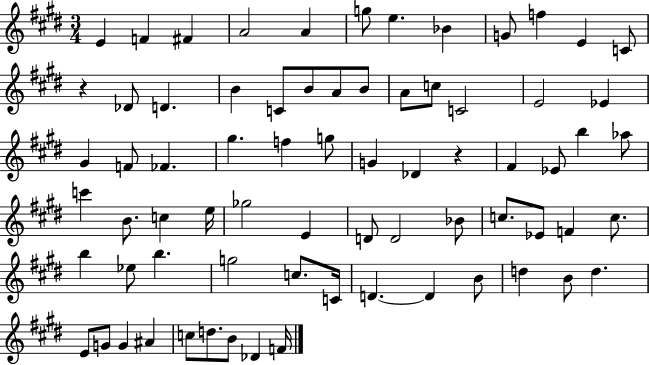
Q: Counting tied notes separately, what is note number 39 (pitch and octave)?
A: C5